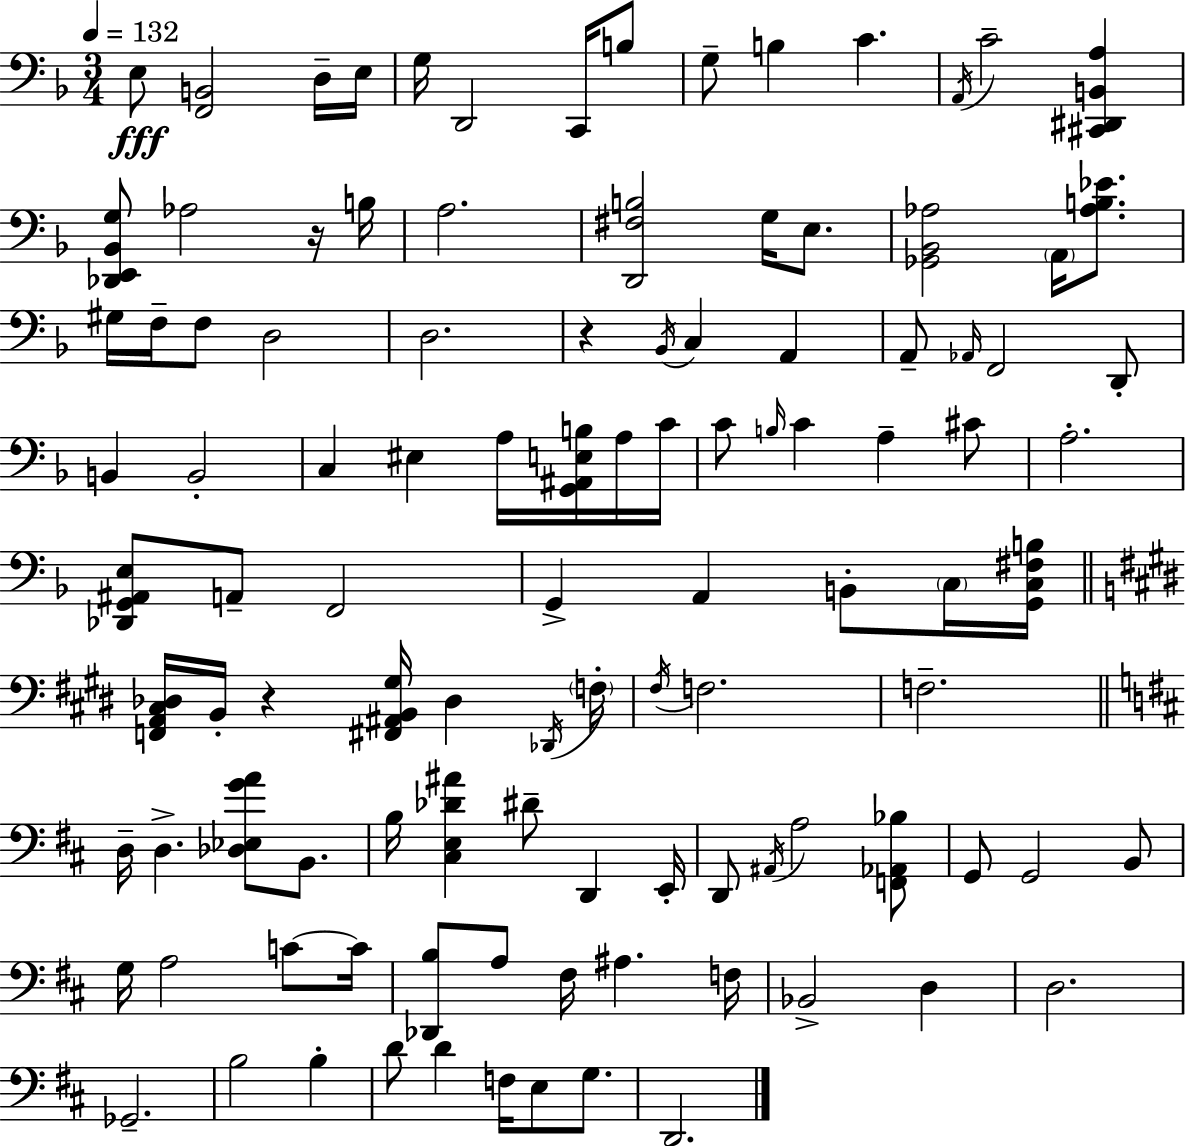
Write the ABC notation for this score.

X:1
T:
M:3/4
L:1/8
Q:1/4=132
K:Dm clef=bass
!fff!E, [F,,=B,,]4 !tenuto!D,/2 E,/2 | G,/2 D,,4 C,,/2 =B, | !tenuto!G, =B,2 C3 | {/A,,/2} !tenuto!C4 [^C,,^D,,=B,,A,]2 |
[_D,,E,,B,,G,] _A,4 z/2 =B,/2 | A,6 | [D,,^F,=B,]4 G,/2 E,3/2 | [_G,,B,,_A,]4 =A,,/2 [_A,=B,_E]3/2 |
^G,/2 !tenuto!F,/2 F, D,4 | D,6 | z2 {/B,,/2} C,2 A,,2 | !tenuto!A,, {_A,,/2} F,,4 .D,, |
=B,,2 .=B,,4 | C,2 ^E,2 A,/2 [G,,^A,,=E,=B,]/2 =A,/2 C/2 | C {=B,/2} C2 !tenuto!A,2 ^C | .A,6 |
[_D,,G,,^A,,E,] !tenuto!=A,, F,,4 | !accent!G,,2 A,,2 .=B,, C,/2 [G,,C,^F,=B,]/2 ||
K:E clef=bass
[=F,,A,,C,_D,]/2 .B,,/2 z2 [^F,,^A,,B,,G,]/2 _D,2 {/_D,,/2} .=F,/2 | {/F,/2} =F,6 | !tenuto!=F,6 ||
K:D clef=bass
!tenuto!D,/2 !accent!D,3 [_D,_E,GA] B,,3/2 | B,/2 [C,E,_D^A]2 !tenuto!^D =D,,2 .E,,/2 | D,, {/^A,,/2} =A,4 [=F,,_A,,_B,] | G,, G,,4 B,, |
G,/2 A,4 =C- =C/2 | [_D,,B,] A, F,/2 ^A,3 =F,/2 | !accent!_B,,4 D,2 | D,6 |
!tenuto!_G,,6 | B,4 .B,2 | D D2 =F,/2 E, G,3/2 | D,,6 |]